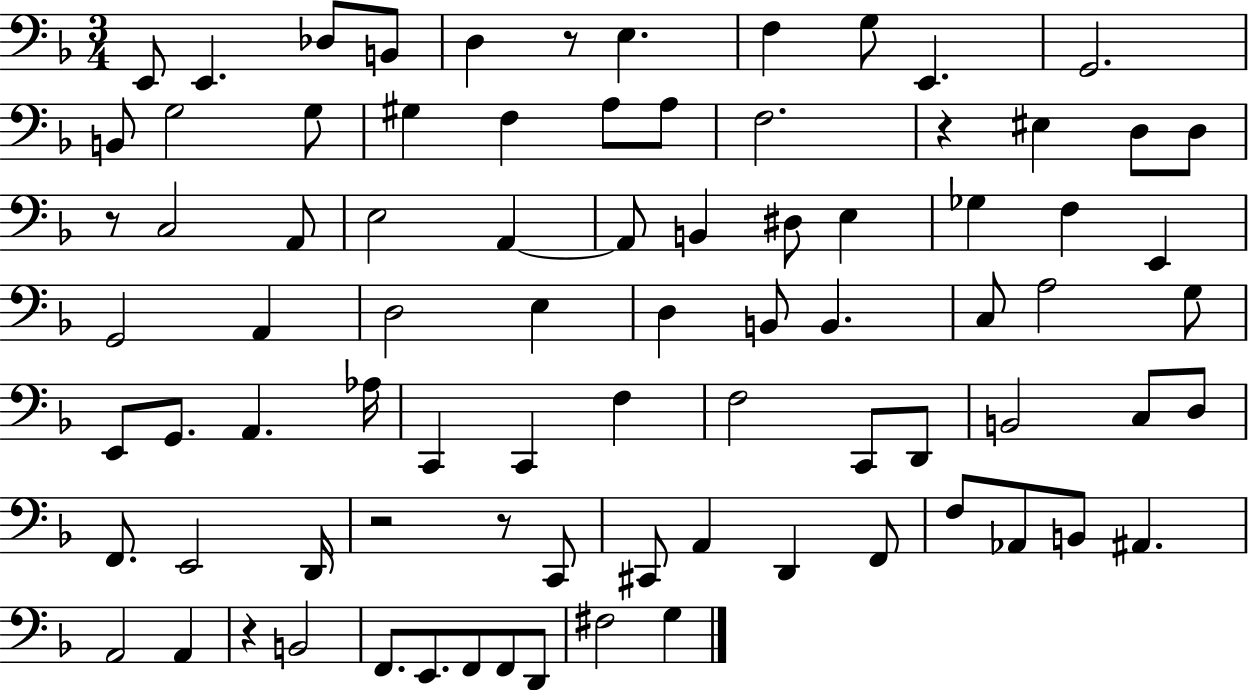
E2/e E2/q. Db3/e B2/e D3/q R/e E3/q. F3/q G3/e E2/q. G2/h. B2/e G3/h G3/e G#3/q F3/q A3/e A3/e F3/h. R/q E#3/q D3/e D3/e R/e C3/h A2/e E3/h A2/q A2/e B2/q D#3/e E3/q Gb3/q F3/q E2/q G2/h A2/q D3/h E3/q D3/q B2/e B2/q. C3/e A3/h G3/e E2/e G2/e. A2/q. Ab3/s C2/q C2/q F3/q F3/h C2/e D2/e B2/h C3/e D3/e F2/e. E2/h D2/s R/h R/e C2/e C#2/e A2/q D2/q F2/e F3/e Ab2/e B2/e A#2/q. A2/h A2/q R/q B2/h F2/e. E2/e. F2/e F2/e D2/e F#3/h G3/q